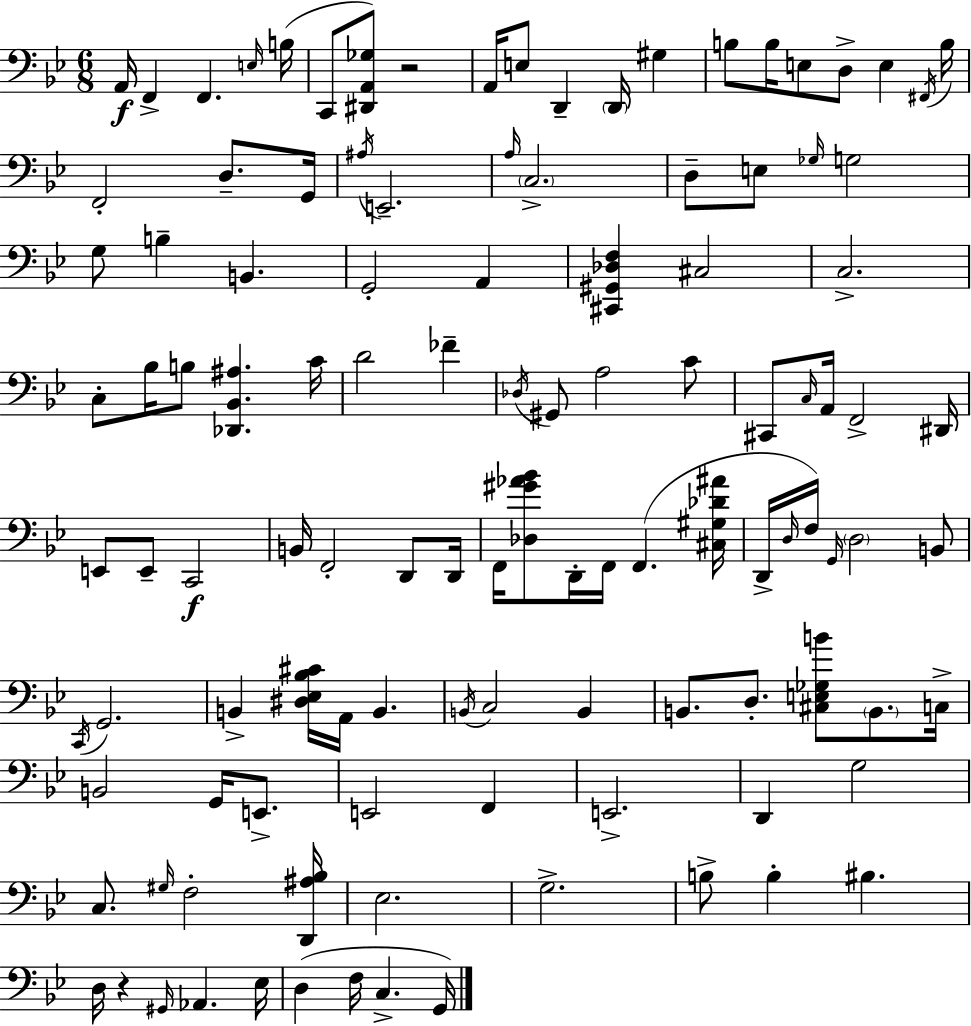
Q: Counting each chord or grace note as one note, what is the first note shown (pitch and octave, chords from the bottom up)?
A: A2